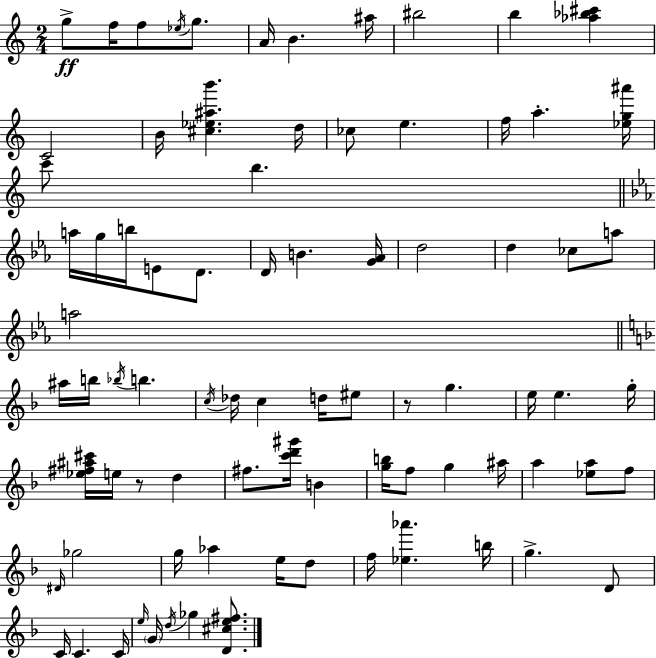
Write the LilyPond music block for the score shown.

{
  \clef treble
  \numericTimeSignature
  \time 2/4
  \key c \major
  g''8->\ff f''16 f''8 \acciaccatura { ees''16 } g''8. | a'16 b'4. ais''16 | bis''2 | b''4 <aes'' bes'' cis'''>4 | \break c'2 | b'16 <cis'' ees'' ais'' b'''>4. d''16 | ces''8 e''4. | f''16 a''4.-. <ees'' g'' ais'''>16 | \break c'''8 b''4. | \bar "||" \break \key ees \major a''16 g''16 b''16 e'8 d'8. | d'16 b'4. <g' aes'>16 | d''2 | d''4 ces''8 a''8 | \break a''2 | \bar "||" \break \key f \major ais''16 b''16 \acciaccatura { bes''16 } b''4. | \acciaccatura { c''16 } des''16 c''4 d''16 eis''8 | r8 g''4. | e''16 e''4. g''16-. | \break <ees'' fis'' ais'' cis'''>16 e''16 r8 d''4 | fis''8. <c''' d''' gis'''>16 b'4 | <g'' b''>16 f''8 g''4 ais''16 | a''4 <ees'' a''>8 f''8 | \break \grace { dis'16 } ges''2 | g''16 aes''4 e''16 d''8 | f''16 <ees'' aes'''>4. b''16 | g''4.-> d'8 | \break c'16 c'4. c'16 | \grace { e''16 } \parenthesize g'16 \acciaccatura { d''16 } ges''4 <d' cis'' e'' fis''>8. | \bar "|."
}